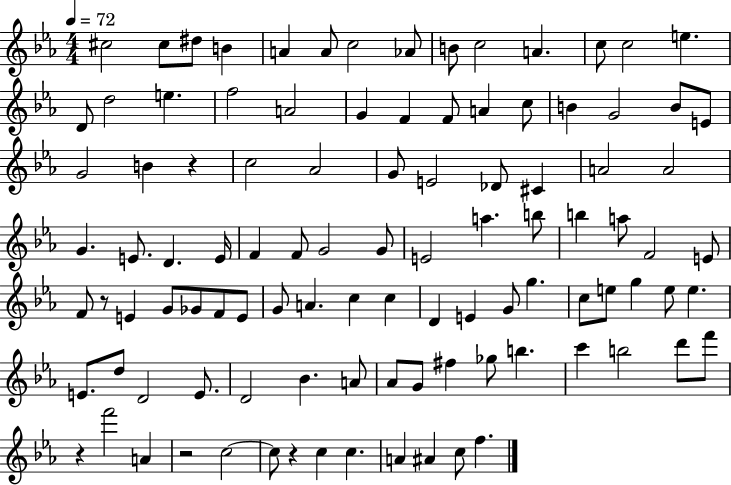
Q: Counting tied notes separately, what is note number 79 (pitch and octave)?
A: A4